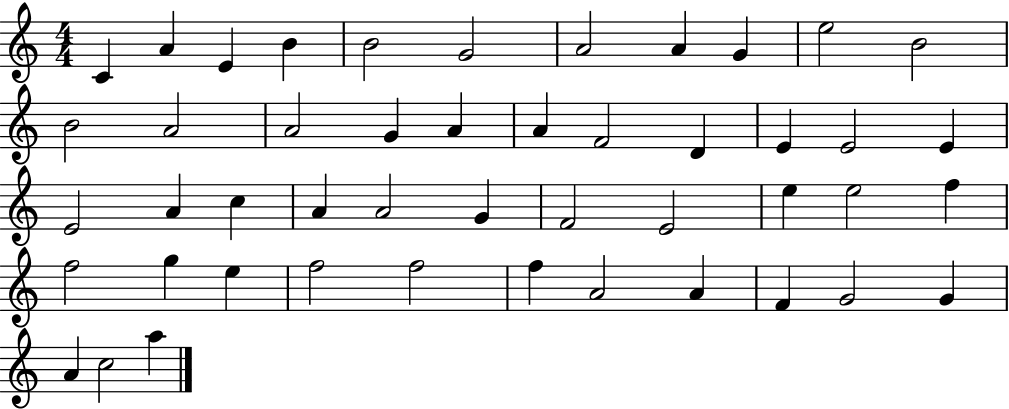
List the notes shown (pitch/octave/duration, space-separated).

C4/q A4/q E4/q B4/q B4/h G4/h A4/h A4/q G4/q E5/h B4/h B4/h A4/h A4/h G4/q A4/q A4/q F4/h D4/q E4/q E4/h E4/q E4/h A4/q C5/q A4/q A4/h G4/q F4/h E4/h E5/q E5/h F5/q F5/h G5/q E5/q F5/h F5/h F5/q A4/h A4/q F4/q G4/h G4/q A4/q C5/h A5/q